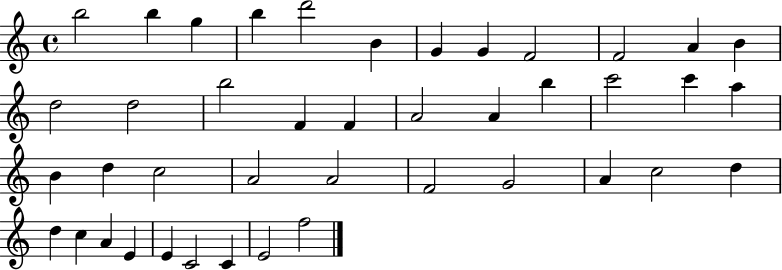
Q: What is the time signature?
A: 4/4